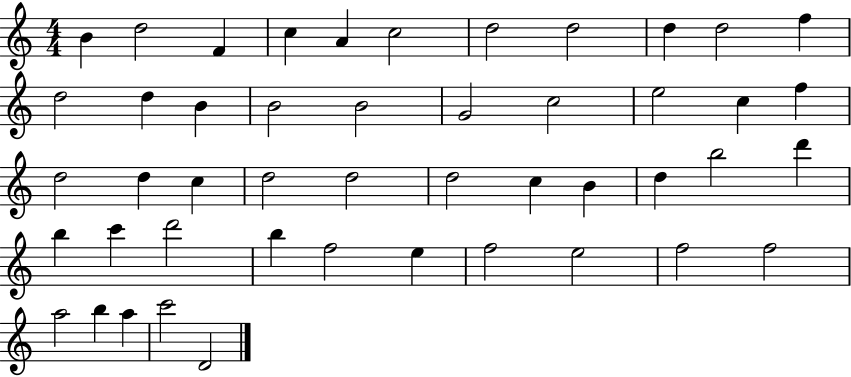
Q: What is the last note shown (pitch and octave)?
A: D4